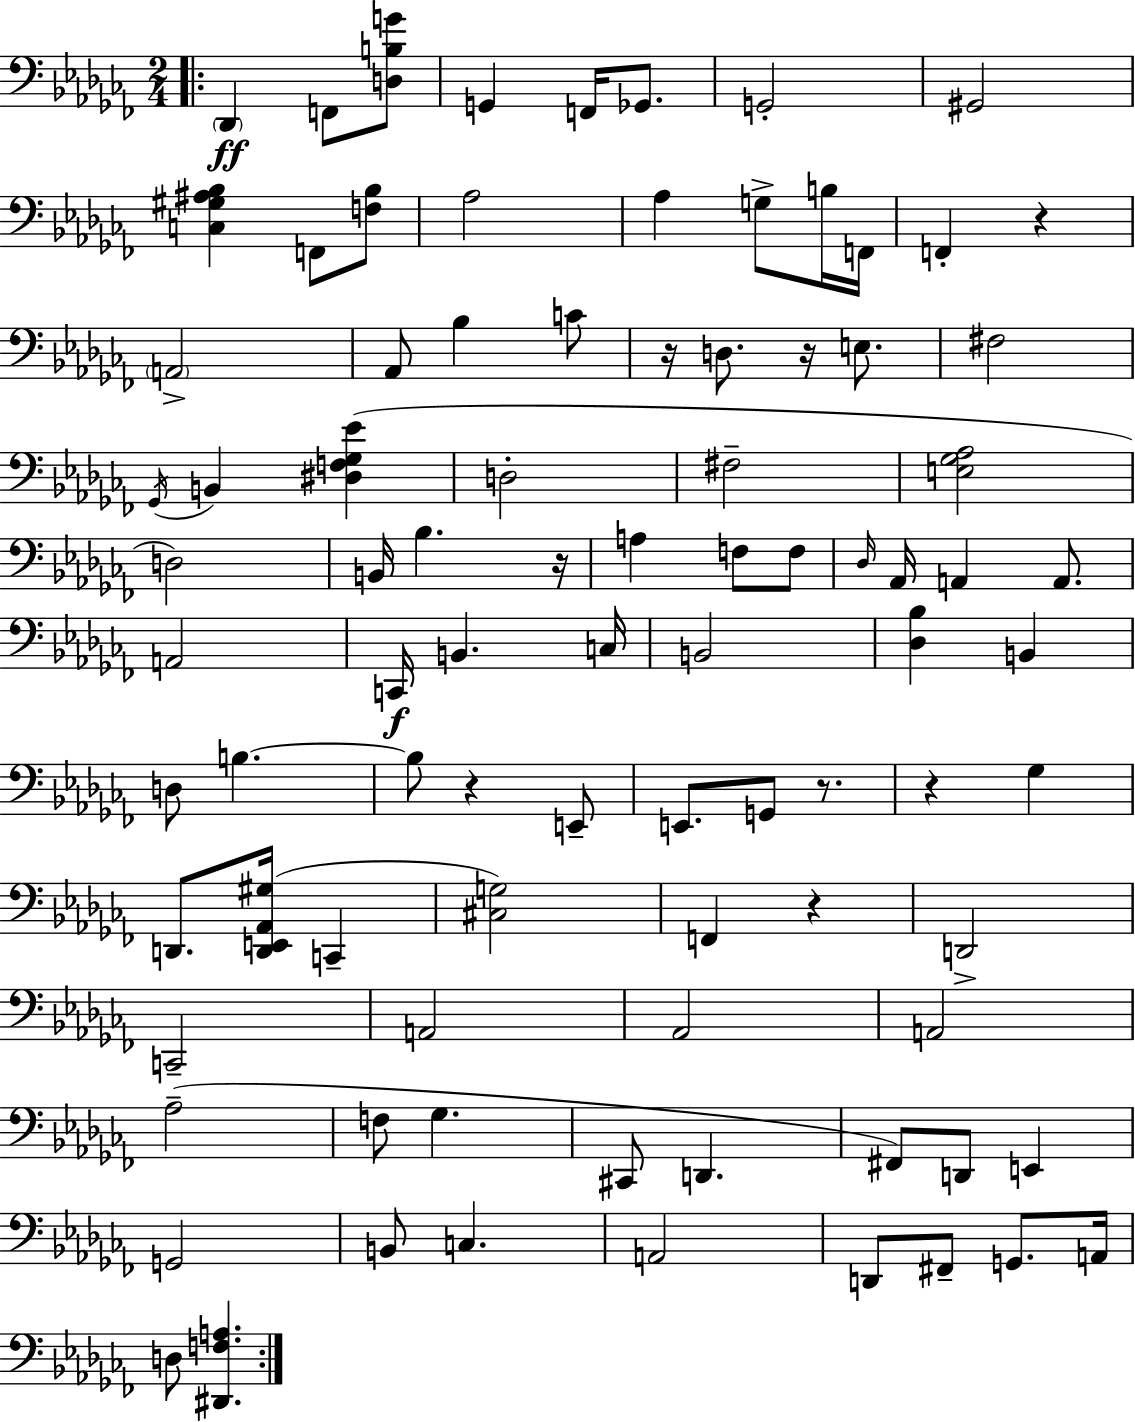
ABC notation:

X:1
T:
M:2/4
L:1/8
K:Abm clef=bass
|: !ff!D,,2 =F,, [=D,=B,=G] | =G,,2 =F,,/2 _G,,3/2 | .=G,,4 | ^G,,4 |
[=C,^G,^A,B,]2 =F,, [=F,B,] | A,4 | A,2 !accent!=G, =B,/2 =F,,/2 | .=F,,2 z2 |
!accent!=A,,4 | A,, B,2 =C | z/2 =D,3/2 z/2 =E,3/2 | ^F,4 |
{/G,,/2} =B,,2 ([^D,=F,G,E]2 | .=D,4 | !tenuto!^F,4 | [=E,G,A,]4 |
=D,4) | =B,,/2 _B,3 z/2 | =A,2 =F, =F, | {D,/2} A,,/2 =A,,2 =A,,3/2 |
=A,,4 | !f!=C,,/2 =B,,3 =C,/2 | =B,,4 | [D,B,]2 =B,,2 |
=D, =B,3- | =B, z2 !tenuto!=E,, | =E,,3/2 =G,, z3/2 | z2 G,2 |
=D,,3/2 ([=D,,=E,,A,,^G,]/2 !tenuto!=C,,2 | [^C,=G,]4) | =F,,2 z2 | !accent!=D,,4 |
!tenuto!=C,,4 | =A,,4 | A,,4 | =A,,4 |
(!tenuto!A,4 | =F, G,3 | ^C,, =D,,3 | ^F,,) =D,, =E,,2 |
=G,,4 | =B,, =C,3 | =A,,4 | =D,, !tenuto!^F,, =G,,3/2 =A,,/2 |
=D, [^D,,=F,=A,]3 :|